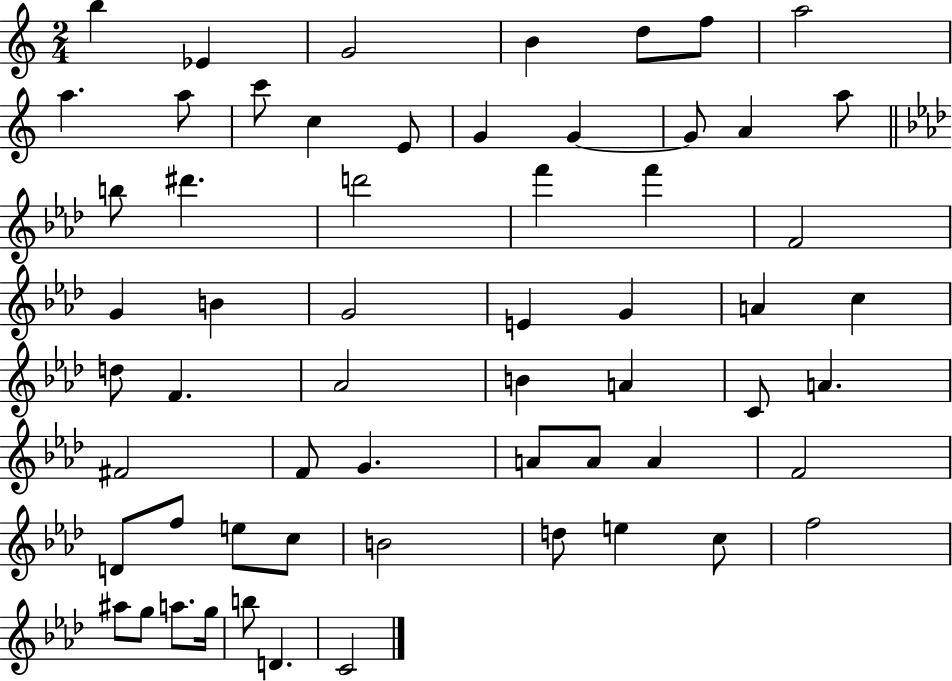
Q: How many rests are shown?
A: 0